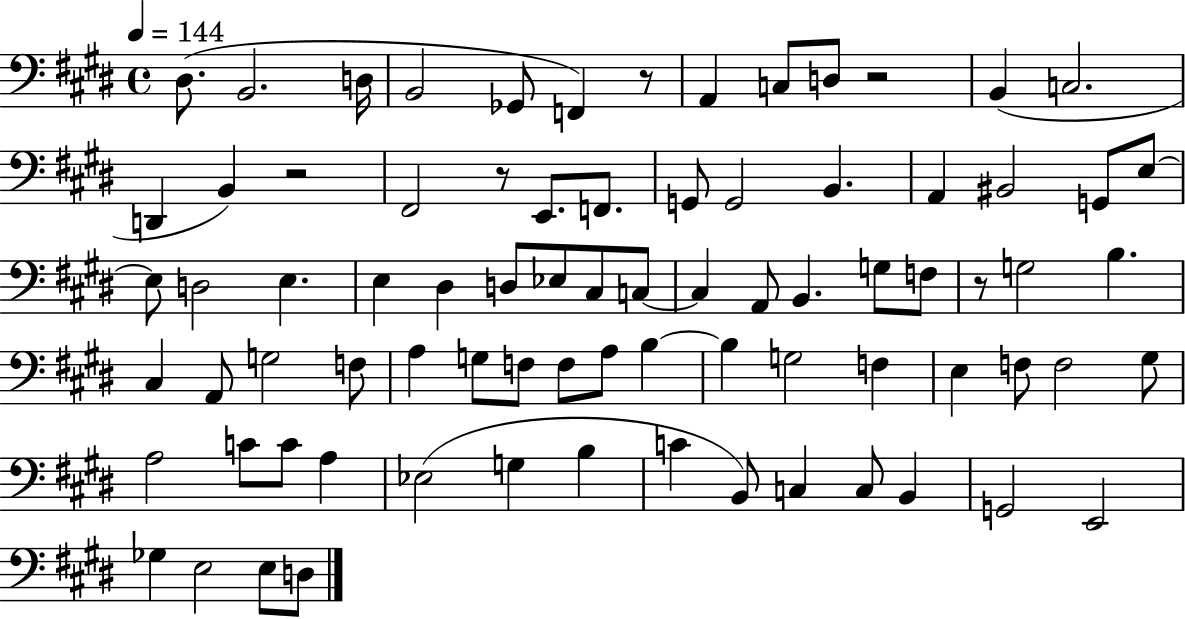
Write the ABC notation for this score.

X:1
T:
M:C
L:1/8
Q:1/4=144
K:E clef=bass
(D,3/2 B,,6 =D,/2 | B,,4 _G,, =F,,2) z | A,,2 =C, =D, z4 | (B,,2 =C,6 |
=D,,2 B,,2) z4 | F,,4 z E,,3/2 =F,,3/2 | =G,, =G,,4 B,,3 | A,,2 ^B,,4 =G,, E,- |
E, =D,4 E,3 | E,2 D,2 =D, _E, C, =C,- | =C,2 A,, B,,3 =G, =F, | z =G,4 B,3 |
C,2 A,, =G,4 =F, | A,2 =G, =F, =F, A, B,2- | B,2 =G,4 =F,2 | E,2 =F, =F,4 G, |
A,4 =C =C A,2 | (_E,4 =G,2 B,2 | =C2 B,,) =C,2 =C, B,,2 | =G,,4 E,,4 |
_G,2 E,4 E, =D, |]